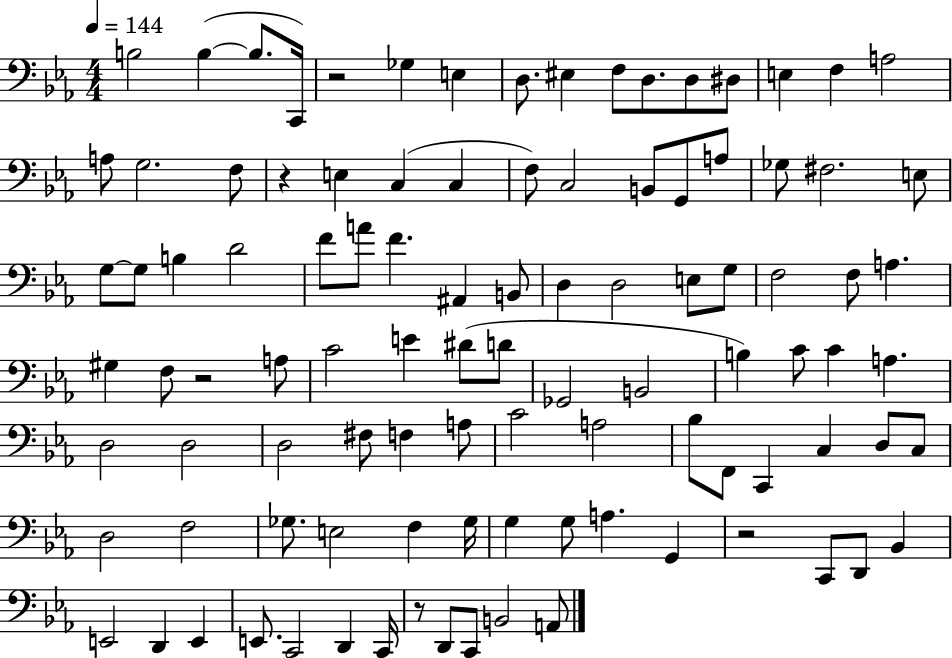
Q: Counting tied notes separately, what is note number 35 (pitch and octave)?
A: A4